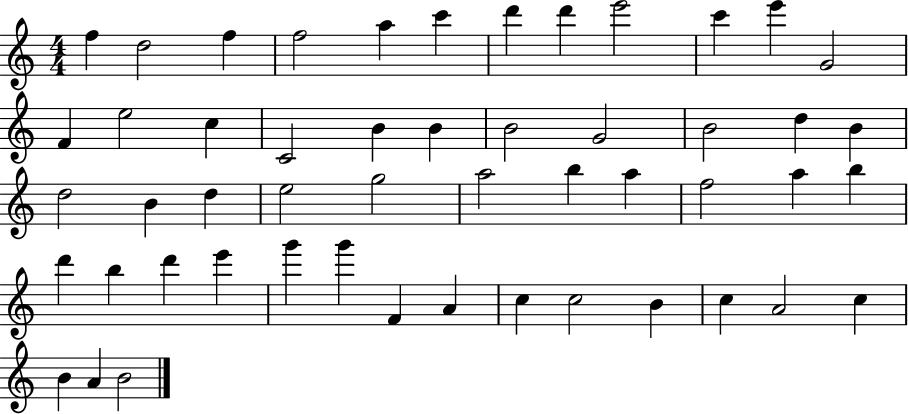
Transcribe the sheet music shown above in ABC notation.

X:1
T:
M:4/4
L:1/8
K:C
f2 d4 f2 | f4 a2 c'2 | d'2 d'2 e'4 | c'2 e'2 G4 |
F2 e4 c2 | C4 B2 B2 | B4 G4 | B4 d2 B2 |
d4 B2 d2 | e4 g4 | a4 b2 a2 | f4 a2 b2 |
d'2 b2 d'2 e'2 | g'2 g'2 F2 A2 | c2 c4 B2 | c2 A4 c2 |
B2 A2 B4 |]